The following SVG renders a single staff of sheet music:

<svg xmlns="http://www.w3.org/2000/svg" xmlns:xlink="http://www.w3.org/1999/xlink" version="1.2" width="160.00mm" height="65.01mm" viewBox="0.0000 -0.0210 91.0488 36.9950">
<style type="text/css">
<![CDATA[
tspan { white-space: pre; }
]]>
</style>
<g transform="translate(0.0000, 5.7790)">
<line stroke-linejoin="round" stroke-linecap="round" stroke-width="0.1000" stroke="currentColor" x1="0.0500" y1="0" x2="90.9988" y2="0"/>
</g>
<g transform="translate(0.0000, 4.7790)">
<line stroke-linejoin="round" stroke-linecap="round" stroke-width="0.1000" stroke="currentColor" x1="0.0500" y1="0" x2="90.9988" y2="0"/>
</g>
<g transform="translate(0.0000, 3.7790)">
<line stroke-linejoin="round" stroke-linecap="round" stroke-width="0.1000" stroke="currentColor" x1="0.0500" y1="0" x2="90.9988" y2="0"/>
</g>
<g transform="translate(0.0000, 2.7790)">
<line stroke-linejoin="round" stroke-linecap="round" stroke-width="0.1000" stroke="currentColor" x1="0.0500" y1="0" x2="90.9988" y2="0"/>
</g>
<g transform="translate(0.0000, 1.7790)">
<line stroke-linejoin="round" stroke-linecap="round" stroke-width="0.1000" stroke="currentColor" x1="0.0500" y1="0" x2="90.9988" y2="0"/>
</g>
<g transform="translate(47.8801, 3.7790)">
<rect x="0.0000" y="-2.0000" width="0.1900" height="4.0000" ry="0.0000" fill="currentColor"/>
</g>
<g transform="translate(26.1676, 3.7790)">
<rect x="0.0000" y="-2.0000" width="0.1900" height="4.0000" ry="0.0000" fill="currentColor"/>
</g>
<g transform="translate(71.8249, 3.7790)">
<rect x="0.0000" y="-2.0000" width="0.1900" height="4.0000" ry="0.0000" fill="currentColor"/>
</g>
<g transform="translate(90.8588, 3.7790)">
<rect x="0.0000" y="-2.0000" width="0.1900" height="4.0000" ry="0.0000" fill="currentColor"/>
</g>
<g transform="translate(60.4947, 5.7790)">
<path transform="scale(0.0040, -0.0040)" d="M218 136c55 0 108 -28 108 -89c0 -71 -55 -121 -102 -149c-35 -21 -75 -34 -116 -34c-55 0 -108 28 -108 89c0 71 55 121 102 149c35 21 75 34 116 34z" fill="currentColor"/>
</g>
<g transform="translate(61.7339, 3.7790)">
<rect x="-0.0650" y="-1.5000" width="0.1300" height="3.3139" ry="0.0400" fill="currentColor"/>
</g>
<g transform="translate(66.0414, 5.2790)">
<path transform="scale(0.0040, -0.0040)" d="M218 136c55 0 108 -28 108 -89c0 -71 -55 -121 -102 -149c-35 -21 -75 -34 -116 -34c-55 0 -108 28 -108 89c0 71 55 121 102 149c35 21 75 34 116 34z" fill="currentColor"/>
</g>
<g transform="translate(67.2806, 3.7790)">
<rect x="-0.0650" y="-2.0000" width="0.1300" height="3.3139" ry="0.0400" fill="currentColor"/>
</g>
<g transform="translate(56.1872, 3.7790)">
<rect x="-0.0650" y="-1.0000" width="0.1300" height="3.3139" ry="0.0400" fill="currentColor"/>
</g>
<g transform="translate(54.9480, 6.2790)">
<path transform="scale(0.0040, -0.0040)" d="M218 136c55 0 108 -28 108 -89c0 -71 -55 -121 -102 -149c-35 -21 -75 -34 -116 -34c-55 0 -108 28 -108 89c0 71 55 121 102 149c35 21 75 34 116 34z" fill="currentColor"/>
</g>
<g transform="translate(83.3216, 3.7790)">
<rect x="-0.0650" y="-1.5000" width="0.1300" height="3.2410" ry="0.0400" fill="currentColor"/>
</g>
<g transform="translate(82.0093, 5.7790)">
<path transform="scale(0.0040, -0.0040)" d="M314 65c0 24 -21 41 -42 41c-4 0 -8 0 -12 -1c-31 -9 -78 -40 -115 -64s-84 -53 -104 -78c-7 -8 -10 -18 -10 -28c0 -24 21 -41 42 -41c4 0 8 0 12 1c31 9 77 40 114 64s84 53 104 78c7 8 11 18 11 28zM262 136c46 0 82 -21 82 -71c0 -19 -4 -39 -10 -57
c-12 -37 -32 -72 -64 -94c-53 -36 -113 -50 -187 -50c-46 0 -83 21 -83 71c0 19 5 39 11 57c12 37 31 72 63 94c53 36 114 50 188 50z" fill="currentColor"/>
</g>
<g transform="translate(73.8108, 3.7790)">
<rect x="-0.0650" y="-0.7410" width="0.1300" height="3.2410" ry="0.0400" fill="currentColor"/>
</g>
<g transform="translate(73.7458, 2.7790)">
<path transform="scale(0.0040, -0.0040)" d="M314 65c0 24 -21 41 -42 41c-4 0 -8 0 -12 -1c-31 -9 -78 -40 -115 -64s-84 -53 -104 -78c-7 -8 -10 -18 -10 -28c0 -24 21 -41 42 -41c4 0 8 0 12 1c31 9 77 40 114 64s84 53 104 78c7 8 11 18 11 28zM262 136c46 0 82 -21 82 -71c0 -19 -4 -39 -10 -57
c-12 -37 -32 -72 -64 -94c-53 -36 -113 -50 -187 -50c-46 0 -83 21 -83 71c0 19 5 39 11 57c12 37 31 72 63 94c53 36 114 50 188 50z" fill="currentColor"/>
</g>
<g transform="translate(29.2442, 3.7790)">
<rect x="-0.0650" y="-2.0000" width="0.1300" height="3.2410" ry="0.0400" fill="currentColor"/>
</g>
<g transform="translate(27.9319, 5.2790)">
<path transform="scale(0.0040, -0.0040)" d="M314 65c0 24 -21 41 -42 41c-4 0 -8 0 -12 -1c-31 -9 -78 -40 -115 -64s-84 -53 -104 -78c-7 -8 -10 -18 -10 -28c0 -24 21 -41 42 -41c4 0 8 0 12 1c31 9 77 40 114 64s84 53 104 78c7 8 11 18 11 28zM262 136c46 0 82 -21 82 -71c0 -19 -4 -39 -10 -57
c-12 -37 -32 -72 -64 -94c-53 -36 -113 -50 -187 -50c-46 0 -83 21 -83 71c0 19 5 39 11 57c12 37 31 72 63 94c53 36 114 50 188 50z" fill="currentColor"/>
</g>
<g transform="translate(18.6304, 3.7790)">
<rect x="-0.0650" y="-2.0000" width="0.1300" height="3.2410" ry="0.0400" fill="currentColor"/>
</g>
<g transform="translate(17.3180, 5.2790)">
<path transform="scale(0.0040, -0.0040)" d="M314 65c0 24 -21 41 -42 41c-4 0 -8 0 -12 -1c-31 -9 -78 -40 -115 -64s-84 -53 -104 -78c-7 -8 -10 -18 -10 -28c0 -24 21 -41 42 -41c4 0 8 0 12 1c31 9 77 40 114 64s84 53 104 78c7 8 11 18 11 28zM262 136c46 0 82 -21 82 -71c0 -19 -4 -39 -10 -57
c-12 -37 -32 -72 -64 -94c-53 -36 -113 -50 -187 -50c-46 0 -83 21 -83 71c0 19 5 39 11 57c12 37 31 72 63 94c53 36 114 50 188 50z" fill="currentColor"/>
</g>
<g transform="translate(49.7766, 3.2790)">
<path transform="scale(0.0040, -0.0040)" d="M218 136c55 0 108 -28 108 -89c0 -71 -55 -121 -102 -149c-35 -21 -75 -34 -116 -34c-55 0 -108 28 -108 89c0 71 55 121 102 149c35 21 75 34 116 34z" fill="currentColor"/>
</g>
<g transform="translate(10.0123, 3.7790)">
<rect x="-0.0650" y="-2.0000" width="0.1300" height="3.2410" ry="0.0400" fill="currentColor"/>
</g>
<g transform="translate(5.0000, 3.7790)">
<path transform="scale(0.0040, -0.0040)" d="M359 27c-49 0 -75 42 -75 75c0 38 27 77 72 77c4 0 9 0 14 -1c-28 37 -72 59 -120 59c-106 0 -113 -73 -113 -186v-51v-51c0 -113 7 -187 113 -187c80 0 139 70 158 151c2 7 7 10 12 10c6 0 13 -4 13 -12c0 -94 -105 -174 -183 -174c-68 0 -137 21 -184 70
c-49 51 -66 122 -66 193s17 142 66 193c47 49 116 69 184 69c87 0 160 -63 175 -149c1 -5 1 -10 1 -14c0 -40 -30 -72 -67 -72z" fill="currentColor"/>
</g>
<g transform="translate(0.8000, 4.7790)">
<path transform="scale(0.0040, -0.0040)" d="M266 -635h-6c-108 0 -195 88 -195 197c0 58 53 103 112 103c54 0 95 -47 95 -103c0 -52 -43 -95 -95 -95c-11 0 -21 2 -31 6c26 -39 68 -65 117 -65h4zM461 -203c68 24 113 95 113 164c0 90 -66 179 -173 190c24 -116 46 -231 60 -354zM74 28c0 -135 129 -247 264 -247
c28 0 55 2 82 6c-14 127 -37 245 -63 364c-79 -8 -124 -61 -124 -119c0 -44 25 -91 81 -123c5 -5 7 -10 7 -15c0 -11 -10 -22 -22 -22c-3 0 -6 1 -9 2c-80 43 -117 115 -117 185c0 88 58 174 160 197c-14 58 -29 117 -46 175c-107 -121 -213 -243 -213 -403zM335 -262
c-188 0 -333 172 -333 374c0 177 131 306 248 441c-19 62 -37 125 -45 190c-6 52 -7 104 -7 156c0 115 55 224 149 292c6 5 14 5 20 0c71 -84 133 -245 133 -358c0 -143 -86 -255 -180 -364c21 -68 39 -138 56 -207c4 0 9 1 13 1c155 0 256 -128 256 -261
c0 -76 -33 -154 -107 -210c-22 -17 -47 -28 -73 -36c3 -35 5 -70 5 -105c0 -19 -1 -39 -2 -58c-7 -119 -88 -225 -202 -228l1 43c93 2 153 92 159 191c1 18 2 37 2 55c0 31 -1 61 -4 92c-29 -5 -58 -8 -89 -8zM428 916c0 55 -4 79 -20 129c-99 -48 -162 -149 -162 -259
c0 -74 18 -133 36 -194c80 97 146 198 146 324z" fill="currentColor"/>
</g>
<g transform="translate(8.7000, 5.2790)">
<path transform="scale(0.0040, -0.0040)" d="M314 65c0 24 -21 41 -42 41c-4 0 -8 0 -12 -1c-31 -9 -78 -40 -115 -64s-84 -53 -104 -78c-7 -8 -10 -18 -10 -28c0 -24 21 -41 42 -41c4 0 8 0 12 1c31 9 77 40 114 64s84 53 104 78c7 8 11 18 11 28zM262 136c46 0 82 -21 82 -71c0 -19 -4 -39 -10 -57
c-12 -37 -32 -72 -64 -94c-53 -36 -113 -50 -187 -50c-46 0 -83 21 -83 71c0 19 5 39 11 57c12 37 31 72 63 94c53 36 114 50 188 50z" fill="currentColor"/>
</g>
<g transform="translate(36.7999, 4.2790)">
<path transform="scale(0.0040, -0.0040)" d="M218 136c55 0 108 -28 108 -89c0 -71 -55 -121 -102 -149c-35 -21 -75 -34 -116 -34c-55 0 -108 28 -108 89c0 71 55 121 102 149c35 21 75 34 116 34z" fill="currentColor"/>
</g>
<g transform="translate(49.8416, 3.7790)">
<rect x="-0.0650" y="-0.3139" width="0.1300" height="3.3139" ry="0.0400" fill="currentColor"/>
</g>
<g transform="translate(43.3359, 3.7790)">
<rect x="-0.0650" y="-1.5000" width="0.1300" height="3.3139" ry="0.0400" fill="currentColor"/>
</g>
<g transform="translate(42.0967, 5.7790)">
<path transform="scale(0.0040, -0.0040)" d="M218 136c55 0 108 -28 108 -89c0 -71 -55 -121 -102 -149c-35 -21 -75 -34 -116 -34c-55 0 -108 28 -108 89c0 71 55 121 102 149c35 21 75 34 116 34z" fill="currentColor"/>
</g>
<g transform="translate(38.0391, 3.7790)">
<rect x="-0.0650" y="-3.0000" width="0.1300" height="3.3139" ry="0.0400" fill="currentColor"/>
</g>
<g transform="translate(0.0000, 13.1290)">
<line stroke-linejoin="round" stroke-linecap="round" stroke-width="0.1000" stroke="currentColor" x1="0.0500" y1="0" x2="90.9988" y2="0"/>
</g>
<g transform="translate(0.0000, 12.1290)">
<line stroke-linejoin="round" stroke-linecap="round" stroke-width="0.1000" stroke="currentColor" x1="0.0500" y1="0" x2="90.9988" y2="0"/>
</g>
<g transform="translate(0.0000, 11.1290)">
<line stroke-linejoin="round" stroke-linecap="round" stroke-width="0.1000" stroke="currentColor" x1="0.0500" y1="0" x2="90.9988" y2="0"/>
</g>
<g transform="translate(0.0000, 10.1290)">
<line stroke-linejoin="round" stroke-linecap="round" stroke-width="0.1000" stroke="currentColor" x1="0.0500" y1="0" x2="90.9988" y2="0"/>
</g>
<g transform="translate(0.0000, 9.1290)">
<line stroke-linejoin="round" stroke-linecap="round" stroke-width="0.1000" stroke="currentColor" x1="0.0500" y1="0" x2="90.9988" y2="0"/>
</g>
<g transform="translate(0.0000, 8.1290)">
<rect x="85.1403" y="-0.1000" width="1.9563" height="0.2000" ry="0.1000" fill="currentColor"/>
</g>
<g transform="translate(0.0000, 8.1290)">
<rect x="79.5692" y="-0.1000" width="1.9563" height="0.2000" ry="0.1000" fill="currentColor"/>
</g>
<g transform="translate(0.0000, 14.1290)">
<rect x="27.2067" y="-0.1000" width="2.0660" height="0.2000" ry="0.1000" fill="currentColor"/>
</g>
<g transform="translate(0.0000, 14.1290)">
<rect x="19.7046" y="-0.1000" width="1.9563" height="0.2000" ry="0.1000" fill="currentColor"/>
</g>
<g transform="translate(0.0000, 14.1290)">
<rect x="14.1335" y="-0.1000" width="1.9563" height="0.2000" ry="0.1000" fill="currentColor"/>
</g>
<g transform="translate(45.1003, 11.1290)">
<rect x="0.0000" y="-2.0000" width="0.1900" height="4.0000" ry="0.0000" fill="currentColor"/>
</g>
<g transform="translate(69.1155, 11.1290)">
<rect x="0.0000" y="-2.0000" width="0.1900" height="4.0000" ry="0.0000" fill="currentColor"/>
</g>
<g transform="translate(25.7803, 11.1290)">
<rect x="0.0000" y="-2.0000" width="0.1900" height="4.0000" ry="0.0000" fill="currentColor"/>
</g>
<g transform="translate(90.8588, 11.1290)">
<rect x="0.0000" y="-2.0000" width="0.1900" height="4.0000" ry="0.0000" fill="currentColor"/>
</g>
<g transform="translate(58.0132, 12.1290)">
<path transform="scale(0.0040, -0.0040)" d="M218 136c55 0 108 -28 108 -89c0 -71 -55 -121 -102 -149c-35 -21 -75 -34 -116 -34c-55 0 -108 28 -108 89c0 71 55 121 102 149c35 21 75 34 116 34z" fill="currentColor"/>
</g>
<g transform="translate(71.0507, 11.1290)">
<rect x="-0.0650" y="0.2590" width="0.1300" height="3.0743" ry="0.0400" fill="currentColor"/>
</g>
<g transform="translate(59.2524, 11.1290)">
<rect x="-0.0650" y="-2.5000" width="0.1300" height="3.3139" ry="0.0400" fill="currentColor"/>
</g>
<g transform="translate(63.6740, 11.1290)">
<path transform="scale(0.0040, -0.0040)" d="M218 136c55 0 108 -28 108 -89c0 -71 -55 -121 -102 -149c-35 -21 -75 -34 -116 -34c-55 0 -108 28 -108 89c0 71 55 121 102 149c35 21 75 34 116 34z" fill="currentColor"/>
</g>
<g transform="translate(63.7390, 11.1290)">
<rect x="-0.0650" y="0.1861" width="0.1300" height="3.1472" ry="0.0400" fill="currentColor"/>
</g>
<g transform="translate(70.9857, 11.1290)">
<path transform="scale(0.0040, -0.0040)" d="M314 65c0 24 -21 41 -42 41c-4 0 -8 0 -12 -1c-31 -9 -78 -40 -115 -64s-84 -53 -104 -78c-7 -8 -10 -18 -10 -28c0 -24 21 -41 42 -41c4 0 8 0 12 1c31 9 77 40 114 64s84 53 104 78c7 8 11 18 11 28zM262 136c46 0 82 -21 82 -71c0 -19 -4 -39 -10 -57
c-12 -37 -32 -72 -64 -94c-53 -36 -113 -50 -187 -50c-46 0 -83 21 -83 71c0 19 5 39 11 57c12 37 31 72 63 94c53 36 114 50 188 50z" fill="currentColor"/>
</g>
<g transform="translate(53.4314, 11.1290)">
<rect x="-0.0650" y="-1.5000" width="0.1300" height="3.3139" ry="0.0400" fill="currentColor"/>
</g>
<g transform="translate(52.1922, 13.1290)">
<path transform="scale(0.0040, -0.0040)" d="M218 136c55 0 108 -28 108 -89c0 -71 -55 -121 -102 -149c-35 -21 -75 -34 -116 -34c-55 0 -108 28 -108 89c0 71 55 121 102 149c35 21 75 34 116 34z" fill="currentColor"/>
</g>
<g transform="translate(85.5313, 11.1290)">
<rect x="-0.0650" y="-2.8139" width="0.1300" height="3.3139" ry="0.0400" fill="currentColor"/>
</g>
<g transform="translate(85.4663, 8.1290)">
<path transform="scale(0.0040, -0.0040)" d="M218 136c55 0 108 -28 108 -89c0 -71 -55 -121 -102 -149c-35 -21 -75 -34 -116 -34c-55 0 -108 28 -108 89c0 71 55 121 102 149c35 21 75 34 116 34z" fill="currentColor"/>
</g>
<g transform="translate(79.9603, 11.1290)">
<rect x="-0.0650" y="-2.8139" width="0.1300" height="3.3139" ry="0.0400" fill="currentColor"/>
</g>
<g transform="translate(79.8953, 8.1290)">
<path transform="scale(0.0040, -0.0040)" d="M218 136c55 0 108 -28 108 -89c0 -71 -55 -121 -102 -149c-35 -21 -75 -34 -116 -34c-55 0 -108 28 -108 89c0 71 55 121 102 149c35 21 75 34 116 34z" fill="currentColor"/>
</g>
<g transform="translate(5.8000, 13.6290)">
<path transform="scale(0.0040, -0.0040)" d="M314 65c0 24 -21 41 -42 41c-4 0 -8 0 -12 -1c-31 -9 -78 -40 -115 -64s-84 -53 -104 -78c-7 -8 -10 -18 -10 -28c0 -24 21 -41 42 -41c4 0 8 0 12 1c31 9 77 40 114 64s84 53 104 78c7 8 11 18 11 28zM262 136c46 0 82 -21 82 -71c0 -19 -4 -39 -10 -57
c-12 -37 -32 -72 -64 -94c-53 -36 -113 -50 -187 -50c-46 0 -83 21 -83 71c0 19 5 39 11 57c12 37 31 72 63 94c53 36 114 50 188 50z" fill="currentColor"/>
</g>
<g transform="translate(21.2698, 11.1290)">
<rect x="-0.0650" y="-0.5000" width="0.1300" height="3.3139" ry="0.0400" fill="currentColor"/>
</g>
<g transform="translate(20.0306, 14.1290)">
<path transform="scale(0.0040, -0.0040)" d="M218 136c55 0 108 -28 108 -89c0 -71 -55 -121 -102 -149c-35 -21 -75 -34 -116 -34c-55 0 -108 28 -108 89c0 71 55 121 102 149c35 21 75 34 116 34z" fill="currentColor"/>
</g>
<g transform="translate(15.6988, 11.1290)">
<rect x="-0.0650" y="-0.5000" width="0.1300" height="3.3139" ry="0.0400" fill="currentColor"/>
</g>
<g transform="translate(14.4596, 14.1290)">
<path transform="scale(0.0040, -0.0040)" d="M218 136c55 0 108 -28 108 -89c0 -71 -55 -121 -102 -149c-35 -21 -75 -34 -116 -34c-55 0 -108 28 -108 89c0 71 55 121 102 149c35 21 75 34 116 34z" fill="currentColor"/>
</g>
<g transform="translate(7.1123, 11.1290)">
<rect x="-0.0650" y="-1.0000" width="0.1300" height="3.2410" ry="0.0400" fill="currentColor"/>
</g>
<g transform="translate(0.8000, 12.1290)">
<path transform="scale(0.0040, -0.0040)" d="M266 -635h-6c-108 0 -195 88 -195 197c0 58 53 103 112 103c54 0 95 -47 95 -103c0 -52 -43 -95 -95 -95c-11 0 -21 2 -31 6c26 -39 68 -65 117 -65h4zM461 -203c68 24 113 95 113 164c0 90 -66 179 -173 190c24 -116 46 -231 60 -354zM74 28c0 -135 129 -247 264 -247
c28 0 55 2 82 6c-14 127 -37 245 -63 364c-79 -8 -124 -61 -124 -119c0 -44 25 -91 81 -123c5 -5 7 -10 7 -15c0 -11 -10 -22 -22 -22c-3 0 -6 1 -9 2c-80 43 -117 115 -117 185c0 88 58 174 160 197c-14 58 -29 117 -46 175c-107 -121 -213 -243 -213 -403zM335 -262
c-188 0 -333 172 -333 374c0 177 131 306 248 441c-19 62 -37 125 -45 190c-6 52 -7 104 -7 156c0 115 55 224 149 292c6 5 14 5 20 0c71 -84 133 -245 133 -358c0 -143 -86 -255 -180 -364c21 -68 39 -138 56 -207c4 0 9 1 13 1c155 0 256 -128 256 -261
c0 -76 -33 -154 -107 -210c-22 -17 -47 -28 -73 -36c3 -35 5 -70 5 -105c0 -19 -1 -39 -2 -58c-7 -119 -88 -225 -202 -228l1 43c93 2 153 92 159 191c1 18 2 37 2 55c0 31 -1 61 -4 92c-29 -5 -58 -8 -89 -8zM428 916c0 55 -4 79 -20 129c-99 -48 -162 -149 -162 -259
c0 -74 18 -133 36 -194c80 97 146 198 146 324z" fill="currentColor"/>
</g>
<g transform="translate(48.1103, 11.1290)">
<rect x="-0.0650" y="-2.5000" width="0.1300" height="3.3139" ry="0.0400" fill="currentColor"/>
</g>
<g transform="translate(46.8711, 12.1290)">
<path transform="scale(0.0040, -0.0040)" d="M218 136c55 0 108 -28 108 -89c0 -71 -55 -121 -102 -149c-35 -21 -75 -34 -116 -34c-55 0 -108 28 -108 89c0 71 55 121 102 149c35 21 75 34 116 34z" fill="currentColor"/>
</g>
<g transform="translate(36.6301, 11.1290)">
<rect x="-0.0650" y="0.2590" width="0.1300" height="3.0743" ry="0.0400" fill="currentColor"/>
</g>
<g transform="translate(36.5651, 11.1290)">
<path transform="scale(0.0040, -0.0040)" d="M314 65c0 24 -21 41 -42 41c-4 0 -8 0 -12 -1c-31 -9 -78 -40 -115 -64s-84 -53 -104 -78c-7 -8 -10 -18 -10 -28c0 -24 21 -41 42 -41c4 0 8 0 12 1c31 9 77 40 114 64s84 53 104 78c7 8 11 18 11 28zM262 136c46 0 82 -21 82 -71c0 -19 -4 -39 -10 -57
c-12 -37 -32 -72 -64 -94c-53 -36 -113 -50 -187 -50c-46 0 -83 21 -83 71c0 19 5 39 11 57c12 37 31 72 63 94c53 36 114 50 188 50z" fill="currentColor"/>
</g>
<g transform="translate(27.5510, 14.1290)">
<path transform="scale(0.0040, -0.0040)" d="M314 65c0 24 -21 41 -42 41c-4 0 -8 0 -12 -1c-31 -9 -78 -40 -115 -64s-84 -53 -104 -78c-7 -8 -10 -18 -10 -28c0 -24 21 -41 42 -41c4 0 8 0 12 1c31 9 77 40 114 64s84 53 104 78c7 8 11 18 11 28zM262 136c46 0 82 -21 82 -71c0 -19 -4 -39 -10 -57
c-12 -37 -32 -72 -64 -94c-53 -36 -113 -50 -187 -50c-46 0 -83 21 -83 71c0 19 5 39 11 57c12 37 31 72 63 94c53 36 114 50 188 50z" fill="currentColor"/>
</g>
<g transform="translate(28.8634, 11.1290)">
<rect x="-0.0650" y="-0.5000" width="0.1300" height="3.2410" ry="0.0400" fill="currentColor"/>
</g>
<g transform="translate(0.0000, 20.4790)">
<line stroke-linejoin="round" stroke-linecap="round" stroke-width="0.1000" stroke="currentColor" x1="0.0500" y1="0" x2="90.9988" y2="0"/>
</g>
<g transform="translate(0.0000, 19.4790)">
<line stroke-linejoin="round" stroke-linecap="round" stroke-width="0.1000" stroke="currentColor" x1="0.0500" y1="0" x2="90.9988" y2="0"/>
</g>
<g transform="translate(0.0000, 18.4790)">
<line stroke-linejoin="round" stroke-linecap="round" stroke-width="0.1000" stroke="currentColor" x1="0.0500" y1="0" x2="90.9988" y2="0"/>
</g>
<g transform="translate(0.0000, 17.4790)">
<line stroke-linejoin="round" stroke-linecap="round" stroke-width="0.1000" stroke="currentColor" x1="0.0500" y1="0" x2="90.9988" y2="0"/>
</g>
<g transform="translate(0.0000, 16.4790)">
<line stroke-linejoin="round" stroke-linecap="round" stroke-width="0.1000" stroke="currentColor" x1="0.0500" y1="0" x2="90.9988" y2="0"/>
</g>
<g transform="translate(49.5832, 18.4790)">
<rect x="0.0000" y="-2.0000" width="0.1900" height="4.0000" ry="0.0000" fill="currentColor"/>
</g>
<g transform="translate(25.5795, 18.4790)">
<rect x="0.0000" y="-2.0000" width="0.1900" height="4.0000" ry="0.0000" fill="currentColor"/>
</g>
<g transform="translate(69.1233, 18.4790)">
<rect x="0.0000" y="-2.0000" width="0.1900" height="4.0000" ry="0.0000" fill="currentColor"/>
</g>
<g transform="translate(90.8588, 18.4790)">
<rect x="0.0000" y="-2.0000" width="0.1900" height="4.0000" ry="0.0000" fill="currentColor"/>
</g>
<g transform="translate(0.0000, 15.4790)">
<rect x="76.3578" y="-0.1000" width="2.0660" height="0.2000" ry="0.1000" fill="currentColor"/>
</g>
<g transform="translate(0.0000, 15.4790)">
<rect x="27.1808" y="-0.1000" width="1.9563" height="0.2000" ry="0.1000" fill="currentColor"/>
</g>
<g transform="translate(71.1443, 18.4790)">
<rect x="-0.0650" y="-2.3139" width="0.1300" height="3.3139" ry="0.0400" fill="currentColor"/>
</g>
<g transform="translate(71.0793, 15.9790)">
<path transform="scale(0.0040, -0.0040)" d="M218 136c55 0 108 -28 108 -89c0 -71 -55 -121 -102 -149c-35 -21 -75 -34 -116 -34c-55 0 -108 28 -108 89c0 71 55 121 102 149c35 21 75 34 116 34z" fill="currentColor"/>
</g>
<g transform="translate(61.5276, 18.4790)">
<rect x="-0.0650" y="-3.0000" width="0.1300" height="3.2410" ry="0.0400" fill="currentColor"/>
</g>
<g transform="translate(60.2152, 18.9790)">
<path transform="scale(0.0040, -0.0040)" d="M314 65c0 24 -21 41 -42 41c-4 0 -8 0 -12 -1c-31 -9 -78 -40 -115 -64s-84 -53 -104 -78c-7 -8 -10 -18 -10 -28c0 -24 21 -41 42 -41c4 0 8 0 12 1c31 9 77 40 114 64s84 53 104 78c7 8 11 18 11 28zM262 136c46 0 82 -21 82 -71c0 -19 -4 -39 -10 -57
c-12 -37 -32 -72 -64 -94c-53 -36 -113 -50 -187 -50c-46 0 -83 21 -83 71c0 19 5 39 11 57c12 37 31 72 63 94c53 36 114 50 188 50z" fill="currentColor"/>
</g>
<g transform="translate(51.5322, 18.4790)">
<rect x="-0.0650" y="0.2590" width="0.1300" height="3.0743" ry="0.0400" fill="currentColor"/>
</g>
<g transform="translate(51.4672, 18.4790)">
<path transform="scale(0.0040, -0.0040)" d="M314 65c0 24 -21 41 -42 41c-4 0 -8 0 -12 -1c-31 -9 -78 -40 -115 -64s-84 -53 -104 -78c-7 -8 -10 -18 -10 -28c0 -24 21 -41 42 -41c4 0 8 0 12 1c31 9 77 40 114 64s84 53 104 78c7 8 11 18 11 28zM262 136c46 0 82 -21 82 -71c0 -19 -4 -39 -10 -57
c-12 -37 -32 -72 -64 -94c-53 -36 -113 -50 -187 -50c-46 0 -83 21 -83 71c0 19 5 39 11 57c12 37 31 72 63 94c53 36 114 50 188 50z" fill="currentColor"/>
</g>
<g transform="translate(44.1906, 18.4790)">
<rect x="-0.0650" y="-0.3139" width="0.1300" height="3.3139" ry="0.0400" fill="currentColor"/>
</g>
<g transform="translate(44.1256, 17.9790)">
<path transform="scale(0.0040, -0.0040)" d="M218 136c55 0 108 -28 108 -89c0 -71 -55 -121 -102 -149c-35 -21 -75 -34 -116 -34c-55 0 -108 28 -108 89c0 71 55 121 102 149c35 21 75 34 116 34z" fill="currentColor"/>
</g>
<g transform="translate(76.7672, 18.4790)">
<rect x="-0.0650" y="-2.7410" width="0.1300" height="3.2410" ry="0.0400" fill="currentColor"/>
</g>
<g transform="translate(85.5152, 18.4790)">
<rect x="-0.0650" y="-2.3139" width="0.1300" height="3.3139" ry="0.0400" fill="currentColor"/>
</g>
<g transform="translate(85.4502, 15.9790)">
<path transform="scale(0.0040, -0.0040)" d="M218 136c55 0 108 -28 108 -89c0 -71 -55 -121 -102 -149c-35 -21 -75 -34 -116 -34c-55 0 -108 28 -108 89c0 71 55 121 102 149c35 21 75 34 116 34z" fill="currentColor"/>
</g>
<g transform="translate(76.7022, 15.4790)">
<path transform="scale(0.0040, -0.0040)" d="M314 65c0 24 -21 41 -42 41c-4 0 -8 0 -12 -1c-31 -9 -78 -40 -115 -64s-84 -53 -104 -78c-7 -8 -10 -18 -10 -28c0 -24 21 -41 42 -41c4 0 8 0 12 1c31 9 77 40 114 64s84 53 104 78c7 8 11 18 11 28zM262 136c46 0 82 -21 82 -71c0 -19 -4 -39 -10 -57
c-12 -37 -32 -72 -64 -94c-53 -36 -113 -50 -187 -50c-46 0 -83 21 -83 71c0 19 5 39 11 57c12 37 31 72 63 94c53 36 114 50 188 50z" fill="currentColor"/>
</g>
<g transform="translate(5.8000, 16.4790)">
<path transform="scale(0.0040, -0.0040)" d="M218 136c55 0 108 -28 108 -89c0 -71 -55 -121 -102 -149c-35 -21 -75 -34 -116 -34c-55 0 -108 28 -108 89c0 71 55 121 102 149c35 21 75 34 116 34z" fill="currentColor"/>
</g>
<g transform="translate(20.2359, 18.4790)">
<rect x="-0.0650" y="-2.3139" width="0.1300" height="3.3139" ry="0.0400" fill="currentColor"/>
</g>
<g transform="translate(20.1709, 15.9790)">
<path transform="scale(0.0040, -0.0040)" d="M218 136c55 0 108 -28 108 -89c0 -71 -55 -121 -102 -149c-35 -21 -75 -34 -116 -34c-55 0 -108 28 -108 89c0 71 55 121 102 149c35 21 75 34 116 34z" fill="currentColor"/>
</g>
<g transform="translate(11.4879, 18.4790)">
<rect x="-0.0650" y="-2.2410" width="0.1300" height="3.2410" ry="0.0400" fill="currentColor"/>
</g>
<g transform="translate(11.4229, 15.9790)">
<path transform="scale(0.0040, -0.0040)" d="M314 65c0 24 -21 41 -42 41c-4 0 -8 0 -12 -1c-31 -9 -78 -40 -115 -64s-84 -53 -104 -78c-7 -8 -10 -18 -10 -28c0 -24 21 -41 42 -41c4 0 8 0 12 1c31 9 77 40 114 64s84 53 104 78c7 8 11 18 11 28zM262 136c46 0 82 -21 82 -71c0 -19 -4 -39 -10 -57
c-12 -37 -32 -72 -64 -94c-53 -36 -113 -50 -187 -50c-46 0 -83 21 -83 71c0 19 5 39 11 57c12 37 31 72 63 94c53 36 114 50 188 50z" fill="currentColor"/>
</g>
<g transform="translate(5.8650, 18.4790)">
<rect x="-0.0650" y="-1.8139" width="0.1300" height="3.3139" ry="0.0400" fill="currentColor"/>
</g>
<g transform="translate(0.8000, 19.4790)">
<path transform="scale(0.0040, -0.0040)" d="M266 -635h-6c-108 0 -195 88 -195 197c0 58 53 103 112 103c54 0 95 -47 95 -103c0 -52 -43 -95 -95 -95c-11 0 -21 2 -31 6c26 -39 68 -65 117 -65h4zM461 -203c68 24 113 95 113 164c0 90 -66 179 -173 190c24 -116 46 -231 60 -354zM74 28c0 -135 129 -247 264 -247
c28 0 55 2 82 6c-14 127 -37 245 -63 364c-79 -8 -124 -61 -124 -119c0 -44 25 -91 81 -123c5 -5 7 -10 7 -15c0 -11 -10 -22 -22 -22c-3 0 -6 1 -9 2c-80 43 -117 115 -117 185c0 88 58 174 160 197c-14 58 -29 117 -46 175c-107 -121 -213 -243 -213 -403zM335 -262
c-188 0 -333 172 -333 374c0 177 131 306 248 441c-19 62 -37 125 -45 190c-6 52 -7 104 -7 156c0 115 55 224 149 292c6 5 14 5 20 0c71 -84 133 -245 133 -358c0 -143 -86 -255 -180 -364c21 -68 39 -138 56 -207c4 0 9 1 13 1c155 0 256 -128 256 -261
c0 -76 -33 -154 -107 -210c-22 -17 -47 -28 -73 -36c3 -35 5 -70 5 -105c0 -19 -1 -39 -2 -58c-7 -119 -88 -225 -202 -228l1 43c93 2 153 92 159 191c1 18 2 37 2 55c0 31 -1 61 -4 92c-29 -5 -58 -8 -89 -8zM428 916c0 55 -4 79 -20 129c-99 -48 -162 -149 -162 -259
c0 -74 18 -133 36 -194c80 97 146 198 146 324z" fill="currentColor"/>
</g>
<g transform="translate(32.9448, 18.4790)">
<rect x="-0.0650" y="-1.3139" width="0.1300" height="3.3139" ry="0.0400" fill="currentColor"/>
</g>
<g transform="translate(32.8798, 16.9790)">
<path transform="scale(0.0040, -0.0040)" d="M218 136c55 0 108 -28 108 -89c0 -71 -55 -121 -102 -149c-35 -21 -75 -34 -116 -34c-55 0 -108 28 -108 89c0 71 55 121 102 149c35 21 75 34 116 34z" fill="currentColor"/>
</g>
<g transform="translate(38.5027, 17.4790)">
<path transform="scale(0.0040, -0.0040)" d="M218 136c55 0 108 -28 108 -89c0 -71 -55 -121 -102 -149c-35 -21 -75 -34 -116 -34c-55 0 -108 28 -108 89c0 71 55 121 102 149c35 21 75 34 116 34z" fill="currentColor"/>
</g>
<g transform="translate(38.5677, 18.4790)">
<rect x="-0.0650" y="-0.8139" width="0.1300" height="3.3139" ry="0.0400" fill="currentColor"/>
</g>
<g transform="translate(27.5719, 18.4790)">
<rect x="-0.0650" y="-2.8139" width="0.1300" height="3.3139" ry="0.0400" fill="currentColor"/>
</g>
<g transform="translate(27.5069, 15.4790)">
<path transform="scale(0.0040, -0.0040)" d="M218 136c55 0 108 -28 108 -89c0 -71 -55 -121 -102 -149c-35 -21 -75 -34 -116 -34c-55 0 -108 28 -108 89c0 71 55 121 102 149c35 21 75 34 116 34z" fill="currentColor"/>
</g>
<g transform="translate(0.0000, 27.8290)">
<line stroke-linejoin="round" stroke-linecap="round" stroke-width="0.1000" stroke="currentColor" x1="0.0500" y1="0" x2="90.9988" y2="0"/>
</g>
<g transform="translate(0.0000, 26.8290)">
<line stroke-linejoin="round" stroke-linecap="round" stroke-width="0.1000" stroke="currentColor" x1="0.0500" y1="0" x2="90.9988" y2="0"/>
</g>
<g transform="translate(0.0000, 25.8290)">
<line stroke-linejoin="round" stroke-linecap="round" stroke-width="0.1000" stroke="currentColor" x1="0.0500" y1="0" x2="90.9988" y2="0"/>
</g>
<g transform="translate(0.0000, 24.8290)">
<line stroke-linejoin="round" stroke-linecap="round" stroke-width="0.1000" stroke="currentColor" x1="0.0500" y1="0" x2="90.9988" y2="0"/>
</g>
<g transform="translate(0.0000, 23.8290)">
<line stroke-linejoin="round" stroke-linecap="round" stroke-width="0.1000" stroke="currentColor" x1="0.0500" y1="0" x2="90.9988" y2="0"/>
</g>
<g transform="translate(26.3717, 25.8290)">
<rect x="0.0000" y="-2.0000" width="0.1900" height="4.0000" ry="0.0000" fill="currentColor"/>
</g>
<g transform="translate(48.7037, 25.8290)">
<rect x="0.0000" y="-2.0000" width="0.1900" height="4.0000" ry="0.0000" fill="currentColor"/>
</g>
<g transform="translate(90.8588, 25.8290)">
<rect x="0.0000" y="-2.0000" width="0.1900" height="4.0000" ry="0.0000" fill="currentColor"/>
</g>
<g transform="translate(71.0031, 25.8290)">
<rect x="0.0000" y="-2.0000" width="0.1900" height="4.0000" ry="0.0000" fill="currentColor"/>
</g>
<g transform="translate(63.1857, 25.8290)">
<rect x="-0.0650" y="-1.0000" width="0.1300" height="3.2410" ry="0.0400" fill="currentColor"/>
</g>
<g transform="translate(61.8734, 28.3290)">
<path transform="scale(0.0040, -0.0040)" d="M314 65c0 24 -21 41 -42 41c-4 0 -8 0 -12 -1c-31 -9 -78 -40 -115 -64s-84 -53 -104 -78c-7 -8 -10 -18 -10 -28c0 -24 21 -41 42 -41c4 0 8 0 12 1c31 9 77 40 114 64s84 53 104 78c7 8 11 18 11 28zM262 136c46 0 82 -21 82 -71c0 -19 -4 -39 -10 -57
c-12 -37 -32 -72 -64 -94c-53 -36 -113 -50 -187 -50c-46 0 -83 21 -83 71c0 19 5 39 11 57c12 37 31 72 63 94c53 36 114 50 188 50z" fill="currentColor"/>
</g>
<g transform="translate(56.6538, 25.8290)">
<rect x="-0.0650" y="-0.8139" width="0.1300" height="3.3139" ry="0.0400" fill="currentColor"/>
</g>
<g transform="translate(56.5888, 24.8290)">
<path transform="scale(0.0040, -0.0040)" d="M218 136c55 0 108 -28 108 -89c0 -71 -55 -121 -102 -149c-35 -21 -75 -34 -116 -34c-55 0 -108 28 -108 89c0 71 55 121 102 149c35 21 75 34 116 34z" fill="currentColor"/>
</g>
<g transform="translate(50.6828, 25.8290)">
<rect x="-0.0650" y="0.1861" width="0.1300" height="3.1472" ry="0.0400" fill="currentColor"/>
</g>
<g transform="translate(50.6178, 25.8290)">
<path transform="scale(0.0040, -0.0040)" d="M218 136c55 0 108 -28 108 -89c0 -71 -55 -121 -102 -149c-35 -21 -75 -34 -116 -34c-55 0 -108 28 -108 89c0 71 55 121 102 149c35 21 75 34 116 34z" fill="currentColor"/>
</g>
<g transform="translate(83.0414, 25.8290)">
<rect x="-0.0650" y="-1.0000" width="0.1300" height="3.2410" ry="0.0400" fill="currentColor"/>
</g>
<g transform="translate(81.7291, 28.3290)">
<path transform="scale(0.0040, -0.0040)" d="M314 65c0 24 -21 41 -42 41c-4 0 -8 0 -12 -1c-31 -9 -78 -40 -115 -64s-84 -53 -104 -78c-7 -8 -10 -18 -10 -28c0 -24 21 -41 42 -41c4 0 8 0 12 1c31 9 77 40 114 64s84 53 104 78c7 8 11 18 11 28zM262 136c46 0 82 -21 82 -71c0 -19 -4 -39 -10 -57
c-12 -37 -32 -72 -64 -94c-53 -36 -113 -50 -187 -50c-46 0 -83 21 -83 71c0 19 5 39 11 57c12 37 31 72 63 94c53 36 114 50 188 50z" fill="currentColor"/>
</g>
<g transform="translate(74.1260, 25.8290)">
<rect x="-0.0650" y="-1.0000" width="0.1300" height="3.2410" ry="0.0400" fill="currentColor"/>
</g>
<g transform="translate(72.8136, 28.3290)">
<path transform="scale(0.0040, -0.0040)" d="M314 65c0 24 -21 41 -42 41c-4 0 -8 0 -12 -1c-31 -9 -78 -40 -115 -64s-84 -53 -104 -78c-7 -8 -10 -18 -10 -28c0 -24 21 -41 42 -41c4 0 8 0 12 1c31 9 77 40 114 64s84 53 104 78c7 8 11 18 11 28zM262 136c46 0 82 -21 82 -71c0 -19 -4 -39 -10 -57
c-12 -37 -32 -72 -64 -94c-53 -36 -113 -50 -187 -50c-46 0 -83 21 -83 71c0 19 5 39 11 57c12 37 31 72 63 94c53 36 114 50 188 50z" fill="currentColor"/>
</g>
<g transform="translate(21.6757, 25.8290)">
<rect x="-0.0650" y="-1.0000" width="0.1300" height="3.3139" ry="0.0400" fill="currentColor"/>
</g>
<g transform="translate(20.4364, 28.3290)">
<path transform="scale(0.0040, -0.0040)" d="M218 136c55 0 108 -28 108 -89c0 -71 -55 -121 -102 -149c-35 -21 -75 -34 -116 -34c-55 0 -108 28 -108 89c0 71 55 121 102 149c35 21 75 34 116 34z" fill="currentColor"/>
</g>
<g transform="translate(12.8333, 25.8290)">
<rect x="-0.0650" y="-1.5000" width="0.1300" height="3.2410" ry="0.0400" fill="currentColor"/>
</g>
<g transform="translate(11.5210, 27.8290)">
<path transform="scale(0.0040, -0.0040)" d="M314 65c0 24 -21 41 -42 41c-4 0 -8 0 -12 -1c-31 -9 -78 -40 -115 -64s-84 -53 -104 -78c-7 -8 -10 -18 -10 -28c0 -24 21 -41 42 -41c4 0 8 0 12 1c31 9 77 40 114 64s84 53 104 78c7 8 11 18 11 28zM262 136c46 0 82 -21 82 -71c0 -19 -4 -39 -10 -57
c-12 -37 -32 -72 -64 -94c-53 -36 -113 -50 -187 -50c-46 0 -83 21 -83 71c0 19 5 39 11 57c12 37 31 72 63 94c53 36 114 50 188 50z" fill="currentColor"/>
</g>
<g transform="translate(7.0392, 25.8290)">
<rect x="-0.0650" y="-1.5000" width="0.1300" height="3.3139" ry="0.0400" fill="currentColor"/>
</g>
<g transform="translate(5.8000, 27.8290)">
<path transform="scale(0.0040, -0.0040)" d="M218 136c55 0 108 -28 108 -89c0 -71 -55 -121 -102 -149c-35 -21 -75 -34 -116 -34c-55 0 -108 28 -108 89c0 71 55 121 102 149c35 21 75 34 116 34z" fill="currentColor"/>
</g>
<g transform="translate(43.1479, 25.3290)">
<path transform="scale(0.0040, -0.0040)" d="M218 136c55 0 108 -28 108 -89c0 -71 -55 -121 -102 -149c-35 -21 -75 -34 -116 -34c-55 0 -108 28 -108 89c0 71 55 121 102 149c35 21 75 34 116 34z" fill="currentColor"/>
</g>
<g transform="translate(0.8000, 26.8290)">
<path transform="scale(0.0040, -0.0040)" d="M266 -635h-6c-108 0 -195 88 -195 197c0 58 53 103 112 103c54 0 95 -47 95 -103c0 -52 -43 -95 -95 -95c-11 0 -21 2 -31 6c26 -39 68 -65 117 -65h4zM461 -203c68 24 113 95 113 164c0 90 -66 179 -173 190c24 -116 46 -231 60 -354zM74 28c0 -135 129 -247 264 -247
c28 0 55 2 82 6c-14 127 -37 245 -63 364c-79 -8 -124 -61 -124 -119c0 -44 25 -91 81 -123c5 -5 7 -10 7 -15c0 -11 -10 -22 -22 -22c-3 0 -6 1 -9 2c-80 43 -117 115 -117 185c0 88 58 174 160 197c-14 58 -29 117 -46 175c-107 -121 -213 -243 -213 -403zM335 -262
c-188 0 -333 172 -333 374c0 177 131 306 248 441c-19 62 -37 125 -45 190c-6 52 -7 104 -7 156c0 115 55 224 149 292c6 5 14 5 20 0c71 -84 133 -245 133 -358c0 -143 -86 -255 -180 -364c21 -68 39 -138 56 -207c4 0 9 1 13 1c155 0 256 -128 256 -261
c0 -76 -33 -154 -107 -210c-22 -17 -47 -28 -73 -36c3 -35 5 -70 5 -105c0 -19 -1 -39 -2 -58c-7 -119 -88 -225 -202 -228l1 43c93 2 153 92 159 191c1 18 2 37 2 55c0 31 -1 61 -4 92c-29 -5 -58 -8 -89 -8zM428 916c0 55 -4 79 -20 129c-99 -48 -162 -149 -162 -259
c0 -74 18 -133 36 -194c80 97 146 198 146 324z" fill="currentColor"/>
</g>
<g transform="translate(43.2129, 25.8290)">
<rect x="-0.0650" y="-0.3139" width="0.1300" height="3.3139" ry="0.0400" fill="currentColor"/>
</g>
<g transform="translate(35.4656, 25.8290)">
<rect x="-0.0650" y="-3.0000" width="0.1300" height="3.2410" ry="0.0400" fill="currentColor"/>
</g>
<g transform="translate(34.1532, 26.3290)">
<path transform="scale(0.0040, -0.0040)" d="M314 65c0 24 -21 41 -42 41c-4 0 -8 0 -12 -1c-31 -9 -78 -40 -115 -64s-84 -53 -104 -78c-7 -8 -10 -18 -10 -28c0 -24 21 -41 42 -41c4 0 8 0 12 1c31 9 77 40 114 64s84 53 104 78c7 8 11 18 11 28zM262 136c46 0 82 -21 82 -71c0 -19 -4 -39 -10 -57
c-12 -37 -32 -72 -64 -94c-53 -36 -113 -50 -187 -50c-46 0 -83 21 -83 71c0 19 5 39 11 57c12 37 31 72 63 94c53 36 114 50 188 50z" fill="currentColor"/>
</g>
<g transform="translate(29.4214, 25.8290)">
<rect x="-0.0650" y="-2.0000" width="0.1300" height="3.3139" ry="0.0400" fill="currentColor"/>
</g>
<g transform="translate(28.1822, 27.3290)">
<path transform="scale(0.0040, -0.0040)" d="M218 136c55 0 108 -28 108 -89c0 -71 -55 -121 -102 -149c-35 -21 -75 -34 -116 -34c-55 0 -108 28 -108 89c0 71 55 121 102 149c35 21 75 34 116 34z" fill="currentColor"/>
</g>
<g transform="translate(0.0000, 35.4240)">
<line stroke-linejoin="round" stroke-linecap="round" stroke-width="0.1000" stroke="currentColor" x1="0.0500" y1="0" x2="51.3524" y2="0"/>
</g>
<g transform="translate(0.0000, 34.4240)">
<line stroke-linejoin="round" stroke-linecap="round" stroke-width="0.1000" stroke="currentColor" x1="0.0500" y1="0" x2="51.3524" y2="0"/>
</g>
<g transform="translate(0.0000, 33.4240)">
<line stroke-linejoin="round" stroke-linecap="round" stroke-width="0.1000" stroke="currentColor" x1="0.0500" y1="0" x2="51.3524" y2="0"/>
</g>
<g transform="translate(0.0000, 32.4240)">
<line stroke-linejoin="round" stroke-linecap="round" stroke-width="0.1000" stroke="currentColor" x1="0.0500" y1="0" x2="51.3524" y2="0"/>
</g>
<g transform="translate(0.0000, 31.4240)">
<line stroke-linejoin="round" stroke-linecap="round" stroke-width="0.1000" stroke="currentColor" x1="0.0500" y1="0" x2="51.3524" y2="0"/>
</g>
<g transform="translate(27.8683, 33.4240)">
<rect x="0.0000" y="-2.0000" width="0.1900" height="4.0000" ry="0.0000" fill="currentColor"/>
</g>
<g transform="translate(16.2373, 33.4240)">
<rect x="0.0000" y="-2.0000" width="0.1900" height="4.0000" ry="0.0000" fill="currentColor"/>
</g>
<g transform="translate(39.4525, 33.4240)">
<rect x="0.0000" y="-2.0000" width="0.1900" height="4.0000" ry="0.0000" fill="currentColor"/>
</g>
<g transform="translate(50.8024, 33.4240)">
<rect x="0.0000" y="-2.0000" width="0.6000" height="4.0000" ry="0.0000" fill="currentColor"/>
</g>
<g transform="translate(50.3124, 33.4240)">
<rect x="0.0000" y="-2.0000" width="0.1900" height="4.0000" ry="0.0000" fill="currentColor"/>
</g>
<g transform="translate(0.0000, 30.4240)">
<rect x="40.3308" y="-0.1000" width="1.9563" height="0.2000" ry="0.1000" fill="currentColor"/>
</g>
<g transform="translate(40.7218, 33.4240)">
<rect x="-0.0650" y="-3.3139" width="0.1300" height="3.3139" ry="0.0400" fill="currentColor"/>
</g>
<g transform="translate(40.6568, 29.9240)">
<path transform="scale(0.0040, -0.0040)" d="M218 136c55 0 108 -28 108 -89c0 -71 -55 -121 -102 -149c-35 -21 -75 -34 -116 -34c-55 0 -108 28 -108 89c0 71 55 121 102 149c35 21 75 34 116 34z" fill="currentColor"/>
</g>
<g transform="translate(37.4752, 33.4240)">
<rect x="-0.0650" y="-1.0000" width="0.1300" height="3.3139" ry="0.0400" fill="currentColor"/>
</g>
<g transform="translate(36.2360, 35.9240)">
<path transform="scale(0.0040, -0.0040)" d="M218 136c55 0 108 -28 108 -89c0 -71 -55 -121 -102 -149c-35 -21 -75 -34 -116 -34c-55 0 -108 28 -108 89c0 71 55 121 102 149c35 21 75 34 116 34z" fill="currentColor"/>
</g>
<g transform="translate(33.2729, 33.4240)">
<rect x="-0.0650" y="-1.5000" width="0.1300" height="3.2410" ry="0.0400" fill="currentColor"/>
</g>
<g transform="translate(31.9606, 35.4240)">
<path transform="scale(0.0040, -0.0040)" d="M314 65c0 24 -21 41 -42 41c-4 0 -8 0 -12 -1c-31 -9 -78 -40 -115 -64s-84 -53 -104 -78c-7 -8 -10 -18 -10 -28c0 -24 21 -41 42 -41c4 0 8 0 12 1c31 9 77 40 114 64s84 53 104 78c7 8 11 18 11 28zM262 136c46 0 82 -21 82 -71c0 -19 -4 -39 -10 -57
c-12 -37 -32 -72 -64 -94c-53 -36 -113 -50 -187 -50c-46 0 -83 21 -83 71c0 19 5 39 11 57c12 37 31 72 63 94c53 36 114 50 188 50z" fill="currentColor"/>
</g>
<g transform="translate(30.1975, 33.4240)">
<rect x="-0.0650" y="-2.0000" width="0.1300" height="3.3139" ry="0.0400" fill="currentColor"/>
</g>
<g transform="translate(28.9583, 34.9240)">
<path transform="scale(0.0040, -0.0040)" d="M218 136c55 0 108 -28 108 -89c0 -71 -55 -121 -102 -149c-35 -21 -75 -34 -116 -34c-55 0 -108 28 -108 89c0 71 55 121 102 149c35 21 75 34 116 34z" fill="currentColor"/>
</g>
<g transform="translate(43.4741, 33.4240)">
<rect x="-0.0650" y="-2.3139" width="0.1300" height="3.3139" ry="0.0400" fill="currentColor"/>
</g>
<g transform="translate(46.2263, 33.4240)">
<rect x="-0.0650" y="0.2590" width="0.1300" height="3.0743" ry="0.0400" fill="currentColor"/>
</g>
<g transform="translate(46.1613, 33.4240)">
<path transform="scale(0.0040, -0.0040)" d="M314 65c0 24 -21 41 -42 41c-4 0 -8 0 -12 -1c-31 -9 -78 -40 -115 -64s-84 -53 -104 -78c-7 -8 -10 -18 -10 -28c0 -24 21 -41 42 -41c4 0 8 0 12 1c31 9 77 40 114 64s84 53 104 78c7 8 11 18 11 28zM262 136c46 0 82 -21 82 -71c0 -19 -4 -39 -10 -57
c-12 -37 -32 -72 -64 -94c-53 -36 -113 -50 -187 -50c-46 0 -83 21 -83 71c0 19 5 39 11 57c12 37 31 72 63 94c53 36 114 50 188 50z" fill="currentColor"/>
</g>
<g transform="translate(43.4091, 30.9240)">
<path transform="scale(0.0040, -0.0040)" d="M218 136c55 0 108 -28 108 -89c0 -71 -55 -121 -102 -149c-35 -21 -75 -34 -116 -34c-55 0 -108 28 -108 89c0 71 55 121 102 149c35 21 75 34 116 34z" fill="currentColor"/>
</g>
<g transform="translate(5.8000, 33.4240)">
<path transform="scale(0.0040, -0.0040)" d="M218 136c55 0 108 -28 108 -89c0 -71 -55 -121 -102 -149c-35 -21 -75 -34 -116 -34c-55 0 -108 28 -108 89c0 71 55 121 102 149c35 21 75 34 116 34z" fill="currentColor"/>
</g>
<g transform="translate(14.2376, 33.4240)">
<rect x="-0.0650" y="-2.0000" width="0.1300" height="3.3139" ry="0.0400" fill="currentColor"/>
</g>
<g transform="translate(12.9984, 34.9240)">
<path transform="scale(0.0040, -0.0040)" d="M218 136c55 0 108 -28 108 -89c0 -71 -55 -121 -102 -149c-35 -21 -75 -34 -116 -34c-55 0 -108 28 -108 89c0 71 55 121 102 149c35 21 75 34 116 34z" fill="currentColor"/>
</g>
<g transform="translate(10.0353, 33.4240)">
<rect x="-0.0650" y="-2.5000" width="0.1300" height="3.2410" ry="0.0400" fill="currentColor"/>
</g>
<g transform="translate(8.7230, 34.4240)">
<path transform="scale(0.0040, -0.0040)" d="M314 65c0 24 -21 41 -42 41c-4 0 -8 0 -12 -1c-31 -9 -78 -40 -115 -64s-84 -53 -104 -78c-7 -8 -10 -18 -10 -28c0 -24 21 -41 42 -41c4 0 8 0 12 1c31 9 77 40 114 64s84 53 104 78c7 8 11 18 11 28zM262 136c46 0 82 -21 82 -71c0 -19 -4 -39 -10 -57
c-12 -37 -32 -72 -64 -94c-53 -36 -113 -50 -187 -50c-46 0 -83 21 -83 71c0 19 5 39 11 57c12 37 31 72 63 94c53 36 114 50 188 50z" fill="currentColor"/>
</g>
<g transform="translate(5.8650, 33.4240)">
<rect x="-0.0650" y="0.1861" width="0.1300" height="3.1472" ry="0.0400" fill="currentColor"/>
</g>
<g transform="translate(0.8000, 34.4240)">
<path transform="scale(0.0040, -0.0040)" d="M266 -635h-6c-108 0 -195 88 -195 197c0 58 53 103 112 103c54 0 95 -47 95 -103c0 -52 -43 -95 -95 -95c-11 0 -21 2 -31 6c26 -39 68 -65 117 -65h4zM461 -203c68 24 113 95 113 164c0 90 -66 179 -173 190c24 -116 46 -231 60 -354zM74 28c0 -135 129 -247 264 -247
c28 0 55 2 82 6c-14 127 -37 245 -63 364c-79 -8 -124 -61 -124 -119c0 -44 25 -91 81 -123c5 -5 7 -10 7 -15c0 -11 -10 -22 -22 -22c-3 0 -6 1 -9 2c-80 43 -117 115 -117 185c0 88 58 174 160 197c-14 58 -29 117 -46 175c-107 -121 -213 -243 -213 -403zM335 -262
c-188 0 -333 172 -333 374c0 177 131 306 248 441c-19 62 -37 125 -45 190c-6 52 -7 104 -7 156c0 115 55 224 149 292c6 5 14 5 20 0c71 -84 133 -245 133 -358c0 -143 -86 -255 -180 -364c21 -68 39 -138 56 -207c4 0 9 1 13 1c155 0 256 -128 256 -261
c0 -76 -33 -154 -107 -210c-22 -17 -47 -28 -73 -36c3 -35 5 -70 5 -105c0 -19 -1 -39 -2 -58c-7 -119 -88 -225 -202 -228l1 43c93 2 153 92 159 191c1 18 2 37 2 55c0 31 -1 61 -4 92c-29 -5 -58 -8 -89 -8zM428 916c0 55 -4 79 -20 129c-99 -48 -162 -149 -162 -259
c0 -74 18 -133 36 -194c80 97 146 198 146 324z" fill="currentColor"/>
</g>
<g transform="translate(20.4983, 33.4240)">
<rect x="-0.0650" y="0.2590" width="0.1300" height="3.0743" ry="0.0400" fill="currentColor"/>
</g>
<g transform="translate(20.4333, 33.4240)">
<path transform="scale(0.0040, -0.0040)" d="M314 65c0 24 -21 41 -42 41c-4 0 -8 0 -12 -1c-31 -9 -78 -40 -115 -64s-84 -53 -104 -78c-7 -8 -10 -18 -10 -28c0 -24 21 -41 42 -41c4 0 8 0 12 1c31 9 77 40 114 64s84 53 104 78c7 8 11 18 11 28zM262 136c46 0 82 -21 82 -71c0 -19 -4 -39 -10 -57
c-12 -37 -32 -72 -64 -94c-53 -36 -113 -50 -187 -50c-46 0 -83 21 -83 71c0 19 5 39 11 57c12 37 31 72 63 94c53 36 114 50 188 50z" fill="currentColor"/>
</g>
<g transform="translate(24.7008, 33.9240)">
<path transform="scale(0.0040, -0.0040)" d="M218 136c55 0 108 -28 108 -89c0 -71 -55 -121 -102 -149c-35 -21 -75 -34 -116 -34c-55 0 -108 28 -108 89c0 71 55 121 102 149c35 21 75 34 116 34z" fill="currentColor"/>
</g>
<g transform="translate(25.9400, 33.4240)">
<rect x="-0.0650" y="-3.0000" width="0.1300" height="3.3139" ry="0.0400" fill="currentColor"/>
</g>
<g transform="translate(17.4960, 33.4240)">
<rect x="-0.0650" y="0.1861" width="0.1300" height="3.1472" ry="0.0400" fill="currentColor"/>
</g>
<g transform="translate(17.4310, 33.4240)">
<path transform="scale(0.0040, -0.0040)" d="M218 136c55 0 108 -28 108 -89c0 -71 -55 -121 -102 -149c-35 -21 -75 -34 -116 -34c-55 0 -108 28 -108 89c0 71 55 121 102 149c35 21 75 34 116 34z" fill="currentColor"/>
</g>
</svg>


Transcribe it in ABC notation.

X:1
T:
M:C
L:1/8
K:C
F4 F4 | F4 A2 E2 | c2 D2 E2 F2 | d4 E4 |
D4 C2 C2 | C4 B4 | G2 E2 G2 B2 | B4 a2 a2 |
f2 g4 g2 | a2 e2 d2 c2 | B4 A4 | g2 a4 g2 |
E2 E4 D2 | F2 A4 c2 | B2 d2 D4 | D4 D4 |
B2 G4 F2 | B2 B4 A2 | F2 E4 D2 | b2 g2 B4 |]